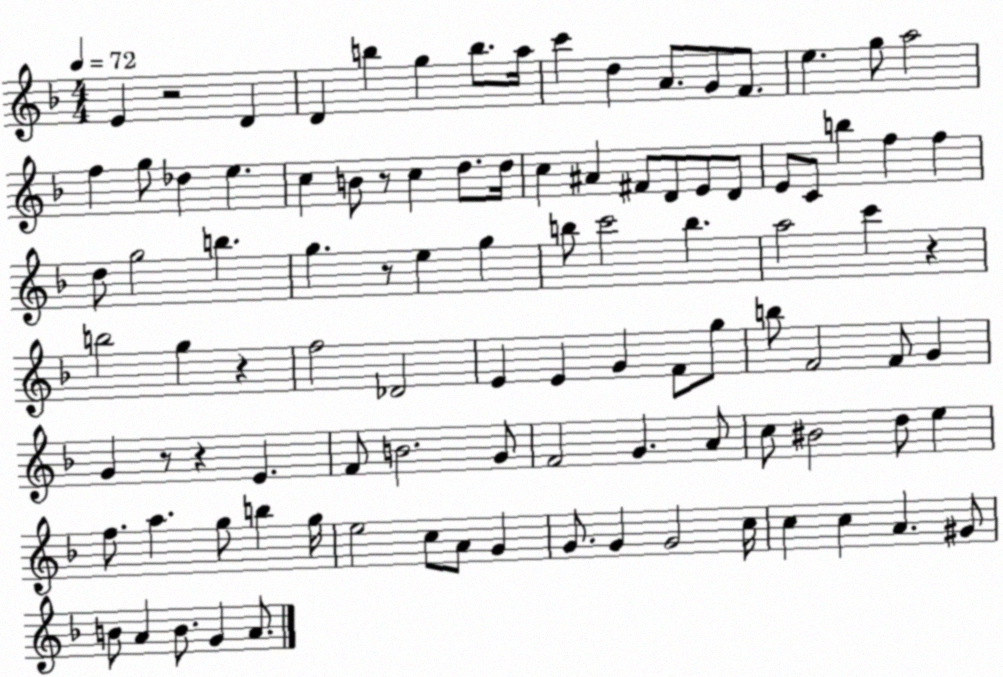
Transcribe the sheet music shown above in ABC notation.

X:1
T:
M:4/4
L:1/8
Q:1/4=72
K:F
E2 z4 D2 | D2 =b2 g2 =b3/2 a/2 | c'2 d2 A3/2 G F3/2 | e3 g a4 |
f2 g _d2 e3 | c2 =B z c2 d3/2 d/2 | c2 ^A2 ^F D E D | E C =b2 f2 f2 |
d g4 =b3 | g3 z e2 g2 | =b c'4 =b3 | a4 c'2 z2 |
=b4 g2 z2 | f4 _D4 | E2 E2 G2 F g | =b F4 F G2 |
G2 z z2 E3 | F =B6 G | F4 G3 A | c ^B4 d e2 |
f3/2 a3 g =b2 g/2 | e4 c A G2 | G3/2 G2 G4 c/2 | c2 c2 A3 ^G |
=B A2 =B3/2 G2 A3/2 |]